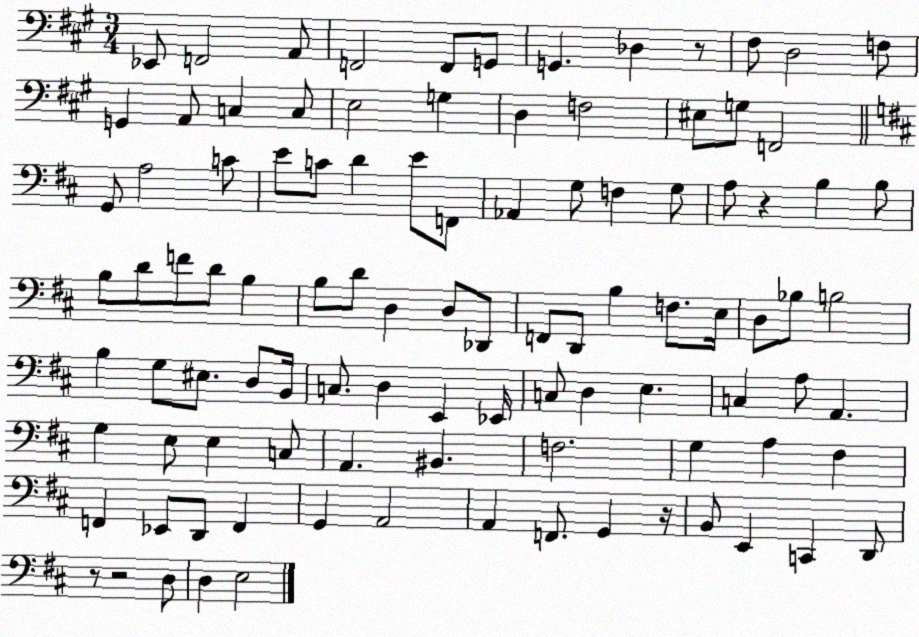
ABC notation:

X:1
T:
M:3/4
L:1/8
K:A clef=bass
_E,, =F,,4 A,, | =F,,4 =F,, =G,, | =G,,3 _D,2 z | F, D,4 =F, |
=G,,2 A,, =C,2 =C, | E,4 =G,2 | D,2 =F,4 | ^E, =G, =F,,4 ||
K:D clef=bass
G,, A,4 =C | E =C D2 E =F,, | _A,,2 G, =F,2 G, | A, z2 B,2 B, |
B, D =F D B,2 | B, D D,2 D, _D,, | =F,, D,, B,2 =F,3/2 E,/2 | D, _B, =B,4 |
B,2 G, ^E,3/2 D, B,,/2 | =C,3/2 D,2 E,,2 _E,,/2 | =C, D,2 E,3 | =C,2 A, A,,3 |
G,2 E, E,2 =C, | A,,3 ^B,,3 | =F,6 | G,2 A,2 F,2 |
=F,,2 _E,, D,, =F,,2 | G,,2 A,,4 | A,,2 =F,,3/2 G,,2 z/2 | B,, E,,2 =C,,2 D,, |
z z4 D, | D,2 E,4 |]